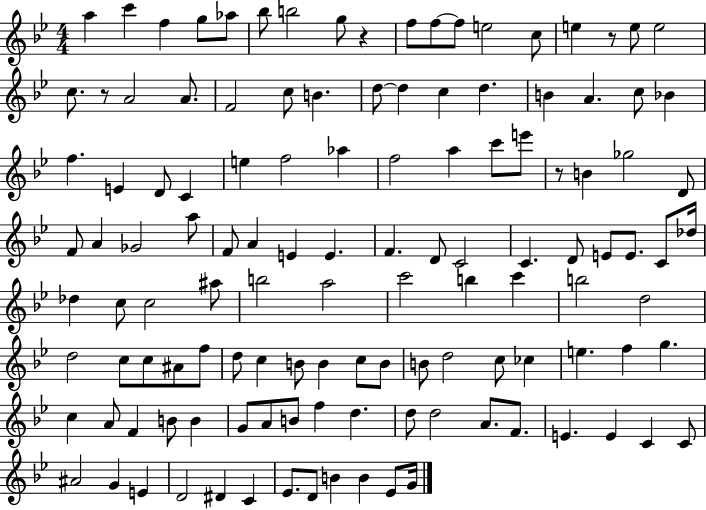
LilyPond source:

{
  \clef treble
  \numericTimeSignature
  \time 4/4
  \key bes \major
  a''4 c'''4 f''4 g''8 aes''8 | bes''8 b''2 g''8 r4 | f''8 f''8~ f''8 e''2 c''8 | e''4 r8 e''8 e''2 | \break c''8. r8 a'2 a'8. | f'2 c''8 b'4. | d''8~ d''4 c''4 d''4. | b'4 a'4. c''8 bes'4 | \break f''4. e'4 d'8 c'4 | e''4 f''2 aes''4 | f''2 a''4 c'''8 e'''8 | r8 b'4 ges''2 d'8 | \break f'8 a'4 ges'2 a''8 | f'8 a'4 e'4 e'4. | f'4. d'8 c'2 | c'4. d'8 e'8 e'8. c'8 des''16 | \break des''4 c''8 c''2 ais''8 | b''2 a''2 | c'''2 b''4 c'''4 | b''2 d''2 | \break d''2 c''8 c''8 ais'8 f''8 | d''8 c''4 b'8 b'4 c''8 b'8 | b'8 d''2 c''8 ces''4 | e''4. f''4 g''4. | \break c''4 a'8 f'4 b'8 b'4 | g'8 a'8 b'8 f''4 d''4. | d''8 d''2 a'8. f'8. | e'4. e'4 c'4 c'8 | \break ais'2 g'4 e'4 | d'2 dis'4 c'4 | ees'8. d'8 b'4 b'4 ees'8 g'16 | \bar "|."
}